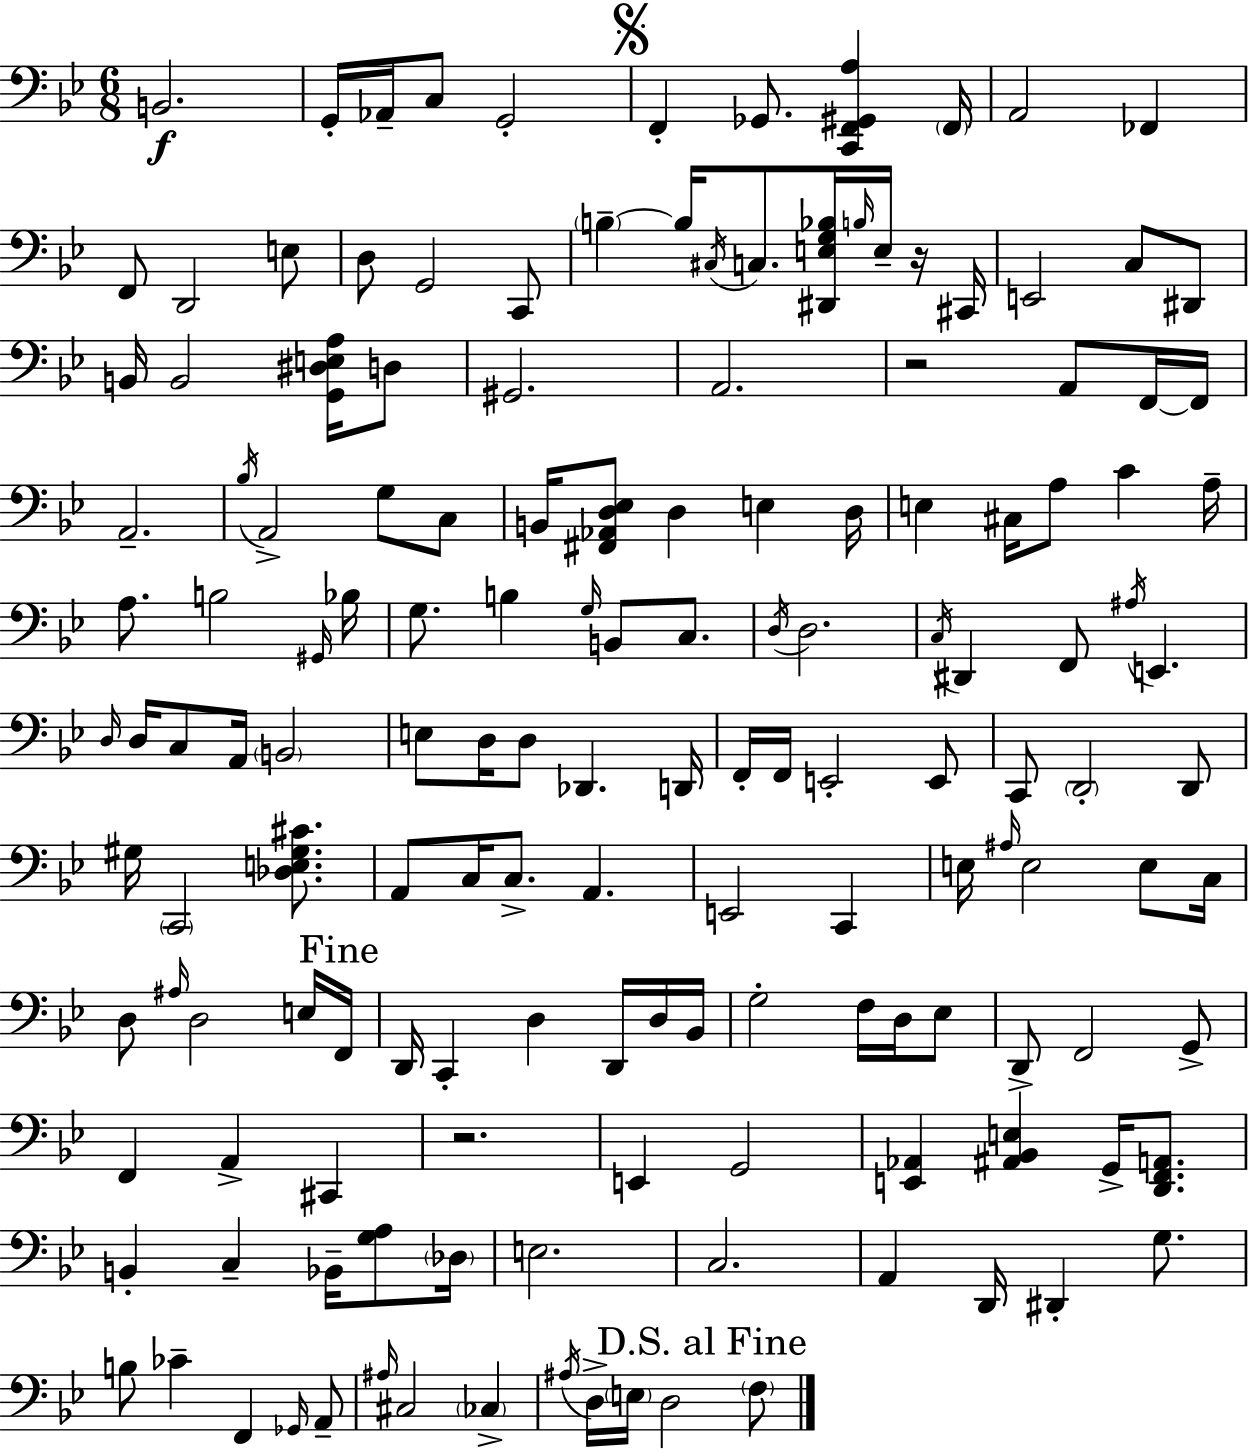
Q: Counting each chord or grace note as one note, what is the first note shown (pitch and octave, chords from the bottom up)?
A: B2